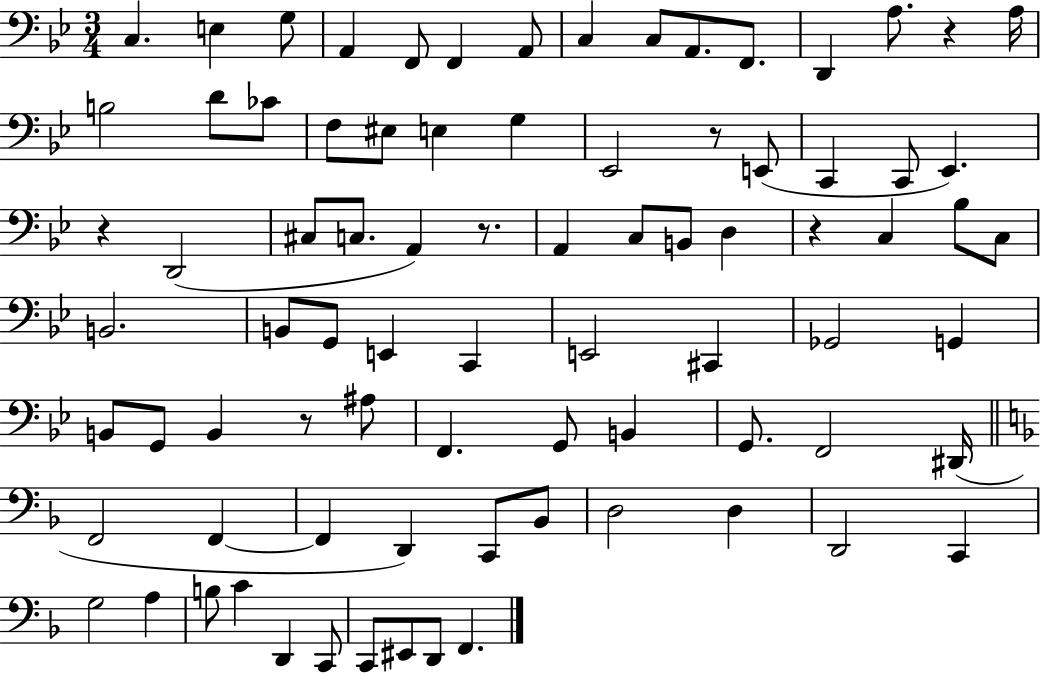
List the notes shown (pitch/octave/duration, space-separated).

C3/q. E3/q G3/e A2/q F2/e F2/q A2/e C3/q C3/e A2/e. F2/e. D2/q A3/e. R/q A3/s B3/h D4/e Cb4/e F3/e E#3/e E3/q G3/q Eb2/h R/e E2/e C2/q C2/e Eb2/q. R/q D2/h C#3/e C3/e. A2/q R/e. A2/q C3/e B2/e D3/q R/q C3/q Bb3/e C3/e B2/h. B2/e G2/e E2/q C2/q E2/h C#2/q Gb2/h G2/q B2/e G2/e B2/q R/e A#3/e F2/q. G2/e B2/q G2/e. F2/h D#2/s F2/h F2/q F2/q D2/q C2/e Bb2/e D3/h D3/q D2/h C2/q G3/h A3/q B3/e C4/q D2/q C2/e C2/e E#2/e D2/e F2/q.